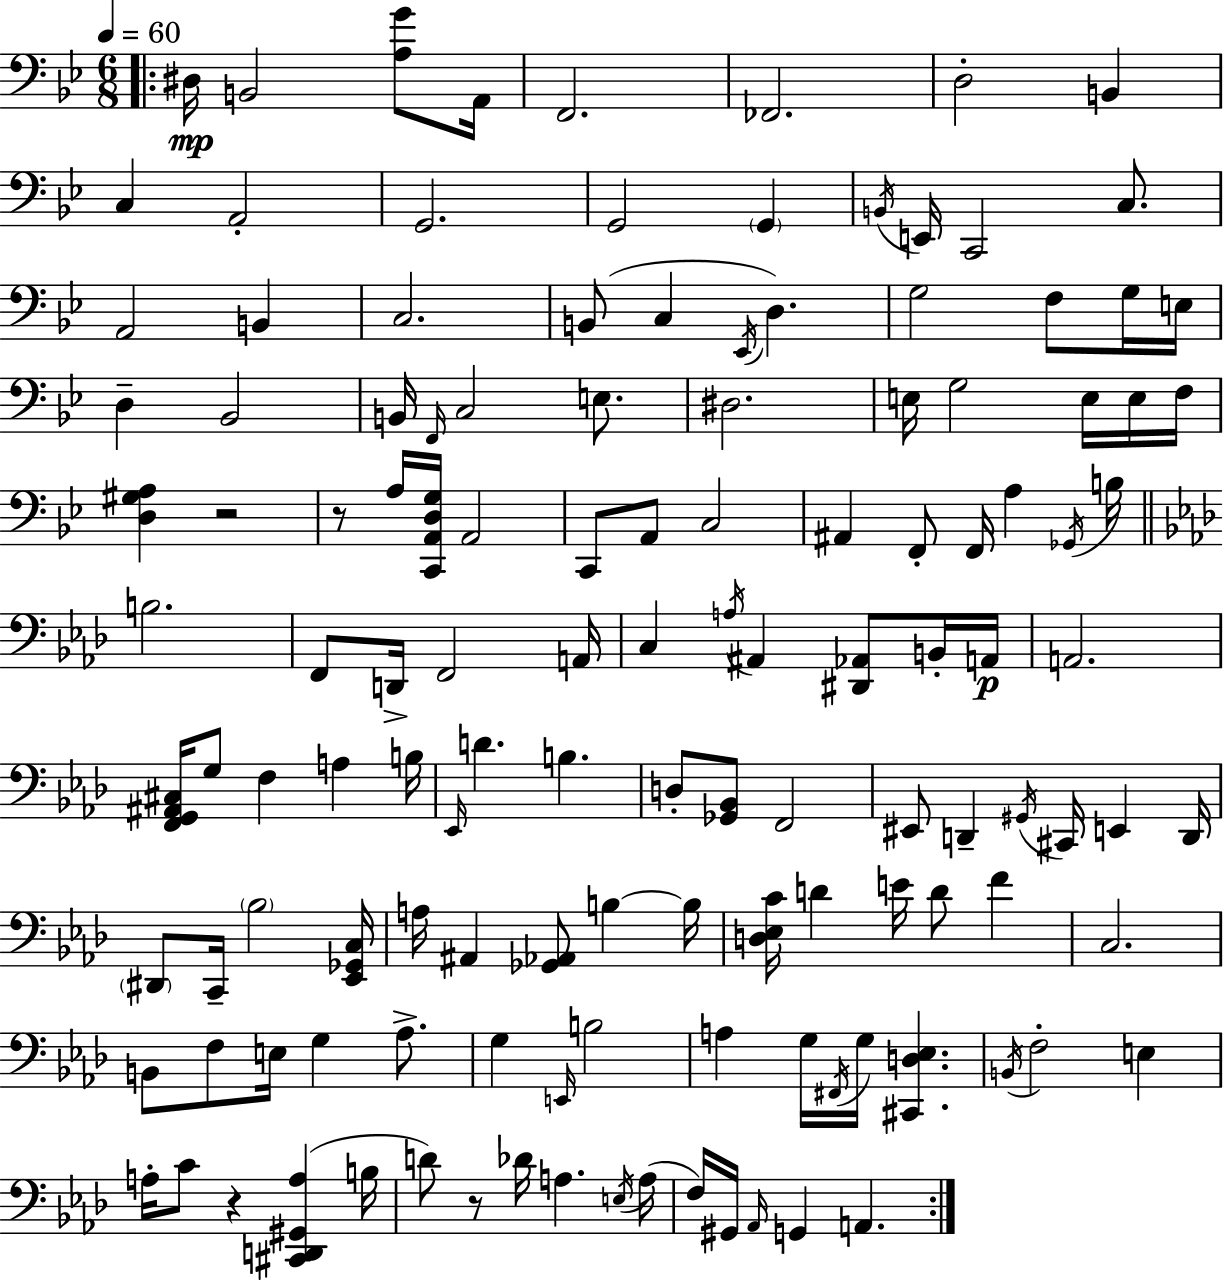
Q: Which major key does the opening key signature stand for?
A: Bb major